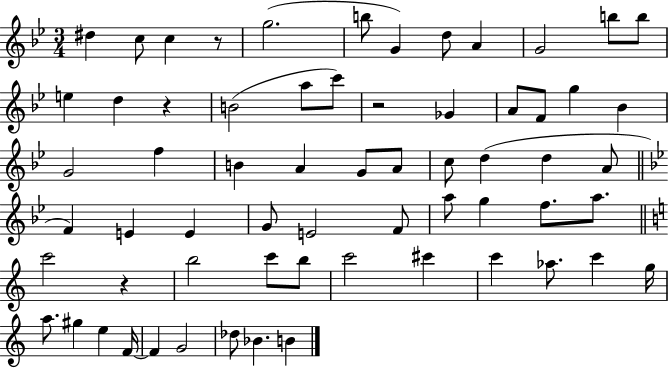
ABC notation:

X:1
T:
M:3/4
L:1/8
K:Bb
^d2 c c2 z | (g6 | =b G2) d A2 | G4 =b =b |
=e2 d2 z2 | (=B4 a c') | z4 _G2 | A F g2 B2 |
G4 f2 | =B2 A2 G A | c (d2 d2 A ||
K:Bb
F2) =E2 =E2 | G =E4 F | a g2 f3/2 a3/2 ||
K:C
c'4 z2 | b4 c' b | c'4 ^c'2 | c'2 _a3/2 c'2 g/2 |
a3/2 ^g2 e2 F/2- | F2 G4 | _d _B3 =B2 |]